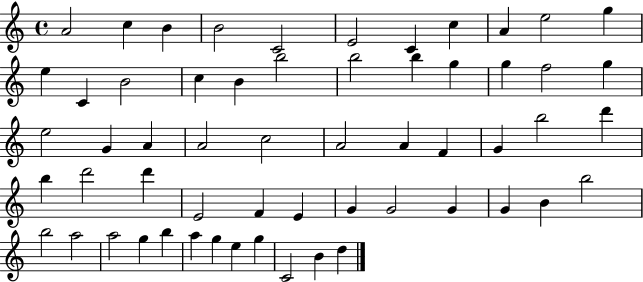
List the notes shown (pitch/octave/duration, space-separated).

A4/h C5/q B4/q B4/h C4/h E4/h C4/q C5/q A4/q E5/h G5/q E5/q C4/q B4/h C5/q B4/q B5/h B5/h B5/q G5/q G5/q F5/h G5/q E5/h G4/q A4/q A4/h C5/h A4/h A4/q F4/q G4/q B5/h D6/q B5/q D6/h D6/q E4/h F4/q E4/q G4/q G4/h G4/q G4/q B4/q B5/h B5/h A5/h A5/h G5/q B5/q A5/q G5/q E5/q G5/q C4/h B4/q D5/q